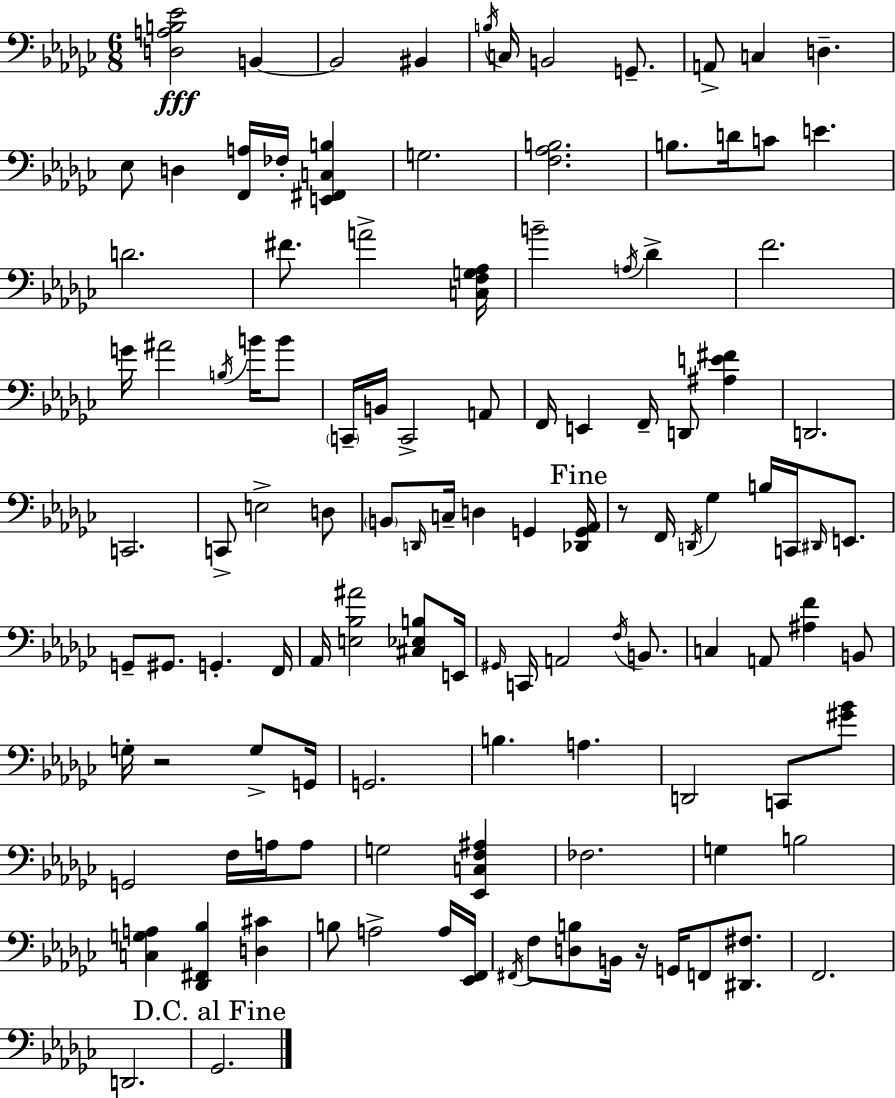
{
  \clef bass
  \numericTimeSignature
  \time 6/8
  \key ees \minor
  <d a b ees'>2\fff b,4~ | b,2 bis,4 | \acciaccatura { b16 } c16 b,2 g,8.-- | a,8-> c4 d4.-- | \break ees8 d4 <f, a>16 fes16-. <e, fis, c b>4 | g2. | <f aes b>2. | b8. d'16 c'8 e'4. | \break d'2. | fis'8. a'2-> <c f g aes>16 | b'2-- \acciaccatura { a16 } des'4-> | f'2. | \break g'16 ais'2 \acciaccatura { b16 } b'16 b'8 | \parenthesize c,16-- b,16 c,2-> a,8 | f,16 e,4 f,16-- d,8 <ais e' fis'>4 | d,2. | \break c,2. | c,8-> e2-> d8 | \parenthesize b,8 \grace { d,16 } c16-- d4 g,4 <des, g, aes,>16 | \once \override Score.RehearsalMark.break-visibility = #begin-of-line-invisible \once \override Score.RehearsalMark.self-alignment-X = #RIGHT \mark "Fine" r8 f,16 \acciaccatura { d,16 } ges4 b16 c,16 \grace { dis,16 } e,8. | \break g,8-- gis,8. g,4.-. f,16 | aes,16 <e bes ais'>2 <cis ees b>8 e,16 | \grace { gis,16 } c,16 a,2 \acciaccatura { f16 } b,8. | c4 a,8 <ais f'>4 b,8 | \break g16-. r2 g8-> g,16 | g,2. | b4. a4. | d,2 c,8 <gis' bes'>8 | \break g,2 f16 a16 a8 | g2 <ees, c f ais>4 | fes2. | g4 b2 | \break <c g a>4 <des, fis, bes>4 <d cis'>4 | b8 a2-> a16 <ees, f,>16 | \acciaccatura { fis,16 } f8 <d b>8 b,16 r16 g,16 f,8 <dis, fis>8. | f,2. | \break d,2. | ges,2. | \once \override Score.RehearsalMark.break-visibility = #begin-of-line-invisible \once \override Score.RehearsalMark.self-alignment-X = #RIGHT \mark "D.C. al Fine" \bar "|."
}